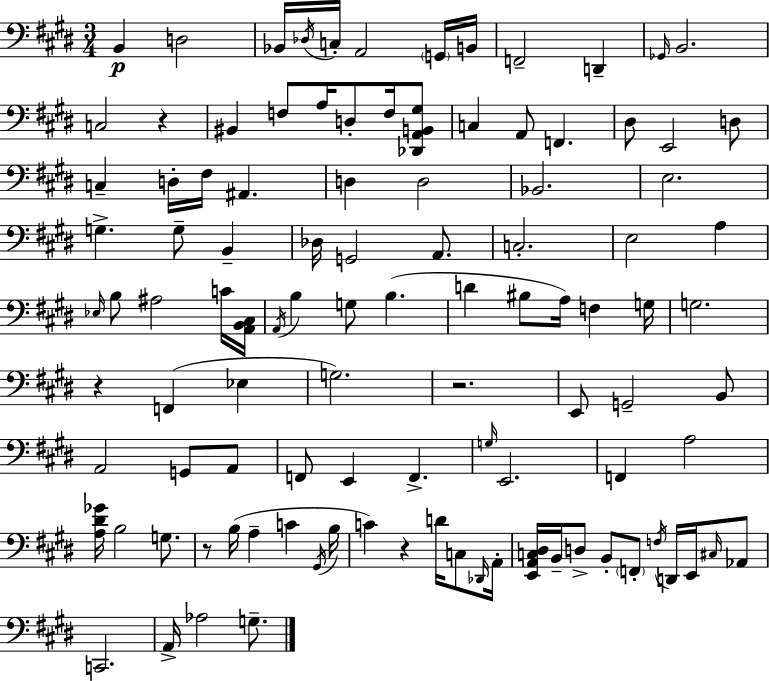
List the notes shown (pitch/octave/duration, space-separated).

B2/q D3/h Bb2/s {Db3/s} C3/s A2/h G2/s B2/s F2/h D2/q {Gb2/s} B2/h. C3/h R/q B#2/q F3/e A3/s D3/e F3/s [Db2,A2,B2,G#3]/e C3/q A2/e F2/q. D#3/e E2/h D3/e C3/q D3/s F#3/s A#2/q. D3/q D3/h Bb2/h. E3/h. G3/q. G3/e B2/q Db3/s G2/h A2/e. C3/h. E3/h A3/q {Eb3/s} B3/e A#3/h C4/s [A2,B2,C#3]/s {A2/s} B3/q G3/e B3/q. D4/q B#3/e A3/s F3/q G3/s G3/h. R/q F2/q Eb3/q G3/h. R/h. E2/e G2/h B2/e A2/h G2/e A2/e F2/e E2/q F2/q. {G3/s} E2/h. F2/q A3/h [A3,D#4,Gb4]/s B3/h G3/e. R/e B3/s A3/q C4/q {G#2/s} B3/s C4/q R/q D4/s C3/e {Db2/s} A2/s [E2,A2,C3,D#3]/s B2/s D3/e B2/e F2/e {F3/s} D2/s E2/s {C#3/s} Ab2/e C2/h. A2/s Ab3/h G3/e.